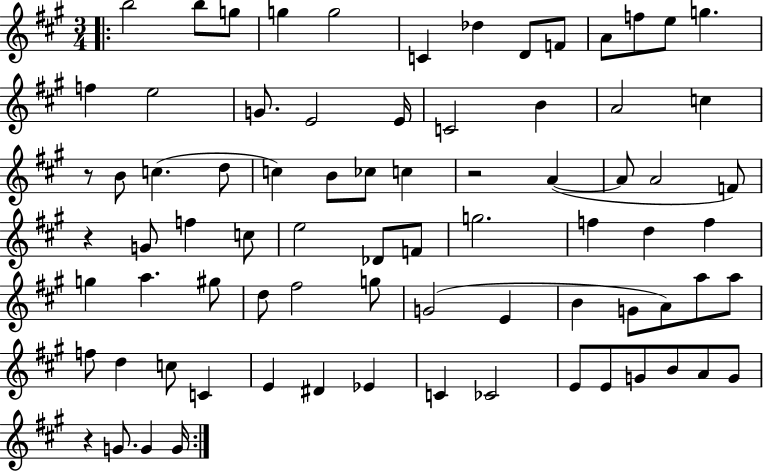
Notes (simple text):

B5/h B5/e G5/e G5/q G5/h C4/q Db5/q D4/e F4/e A4/e F5/e E5/e G5/q. F5/q E5/h G4/e. E4/h E4/s C4/h B4/q A4/h C5/q R/e B4/e C5/q. D5/e C5/q B4/e Cb5/e C5/q R/h A4/q A4/e A4/h F4/e R/q G4/e F5/q C5/e E5/h Db4/e F4/e G5/h. F5/q D5/q F5/q G5/q A5/q. G#5/e D5/e F#5/h G5/e G4/h E4/q B4/q G4/e A4/e A5/e A5/e F5/e D5/q C5/e C4/q E4/q D#4/q Eb4/q C4/q Cb4/h E4/e E4/e G4/e B4/e A4/e G4/e R/q G4/e. G4/q G4/s